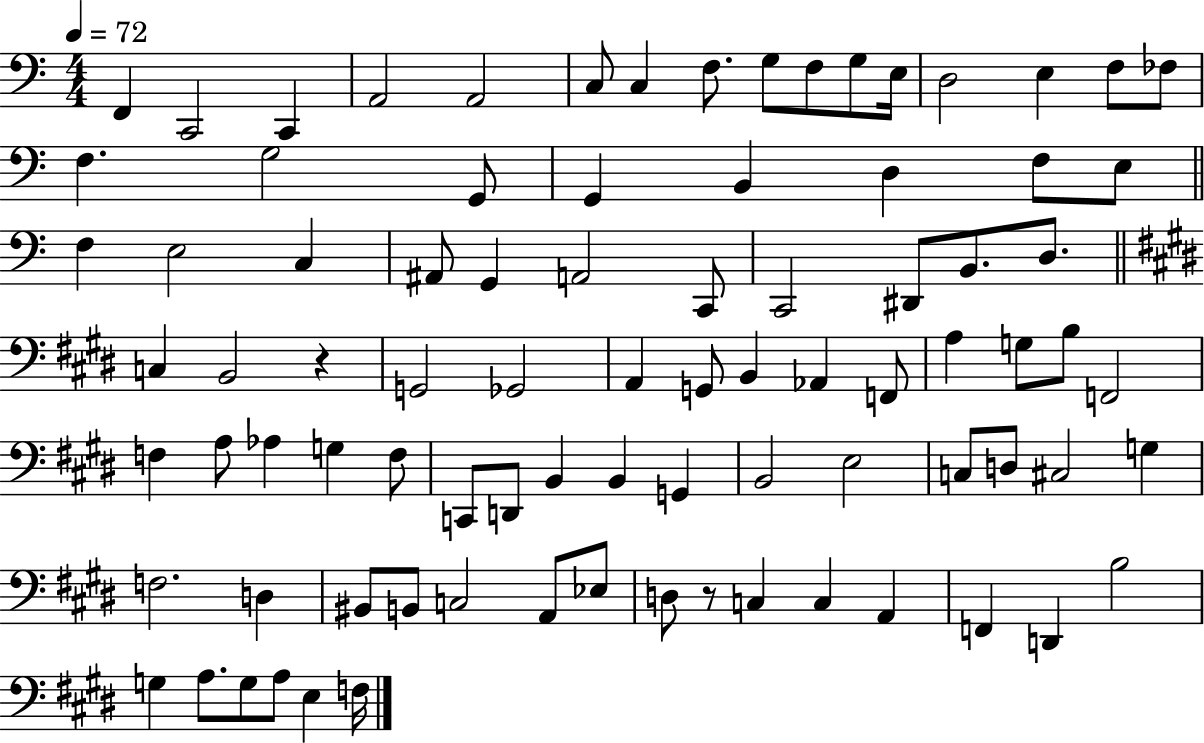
{
  \clef bass
  \numericTimeSignature
  \time 4/4
  \key c \major
  \tempo 4 = 72
  f,4 c,2 c,4 | a,2 a,2 | c8 c4 f8. g8 f8 g8 e16 | d2 e4 f8 fes8 | \break f4. g2 g,8 | g,4 b,4 d4 f8 e8 | \bar "||" \break \key c \major f4 e2 c4 | ais,8 g,4 a,2 c,8 | c,2 dis,8 b,8. d8. | \bar "||" \break \key e \major c4 b,2 r4 | g,2 ges,2 | a,4 g,8 b,4 aes,4 f,8 | a4 g8 b8 f,2 | \break f4 a8 aes4 g4 f8 | c,8 d,8 b,4 b,4 g,4 | b,2 e2 | c8 d8 cis2 g4 | \break f2. d4 | bis,8 b,8 c2 a,8 ees8 | d8 r8 c4 c4 a,4 | f,4 d,4 b2 | \break g4 a8. g8 a8 e4 f16 | \bar "|."
}